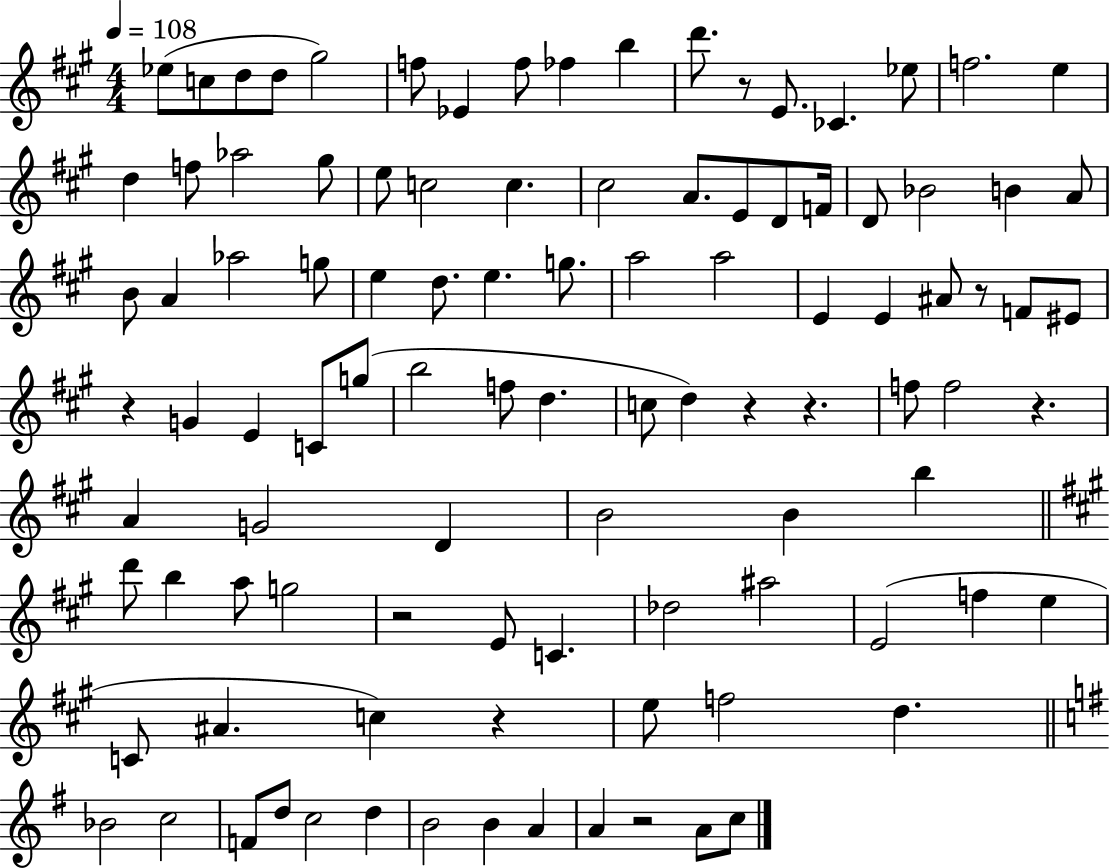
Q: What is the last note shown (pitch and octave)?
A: C5